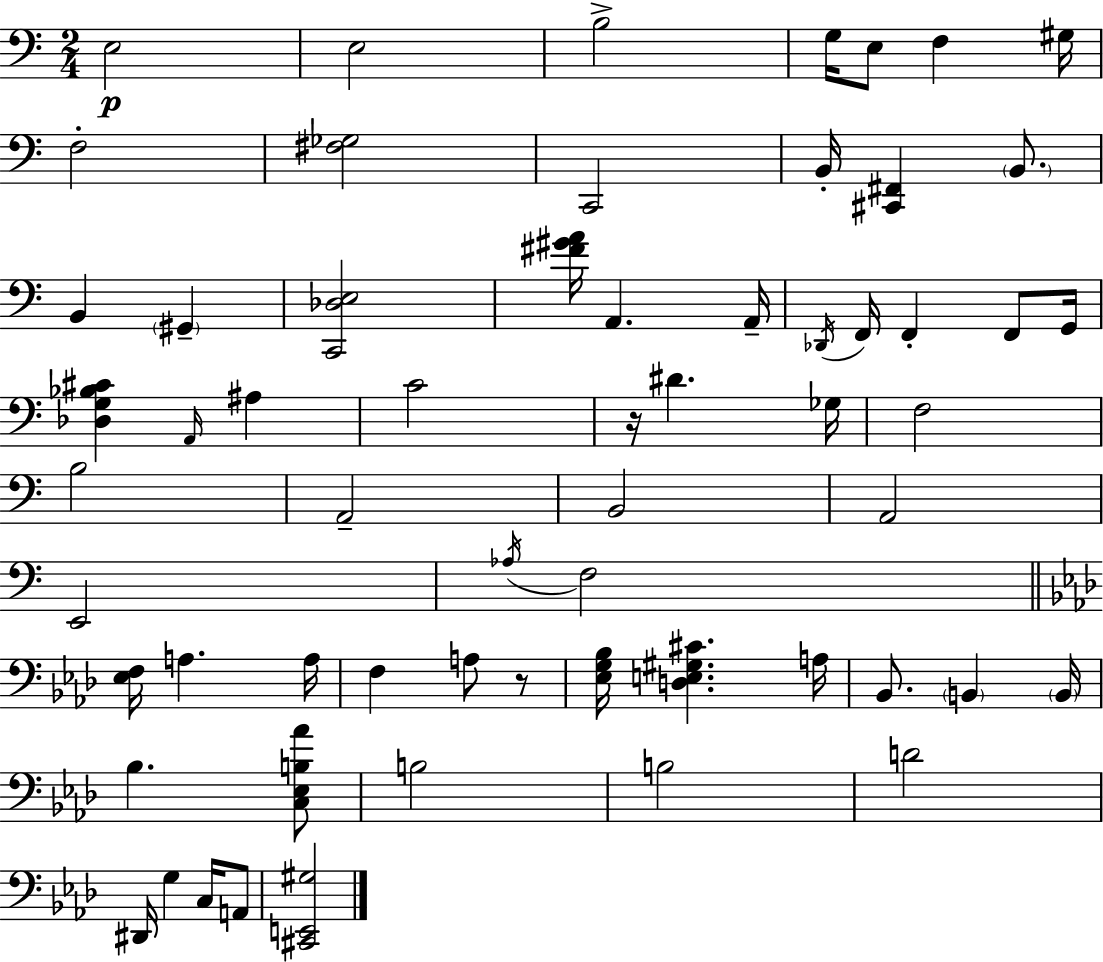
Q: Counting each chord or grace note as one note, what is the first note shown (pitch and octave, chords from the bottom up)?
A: E3